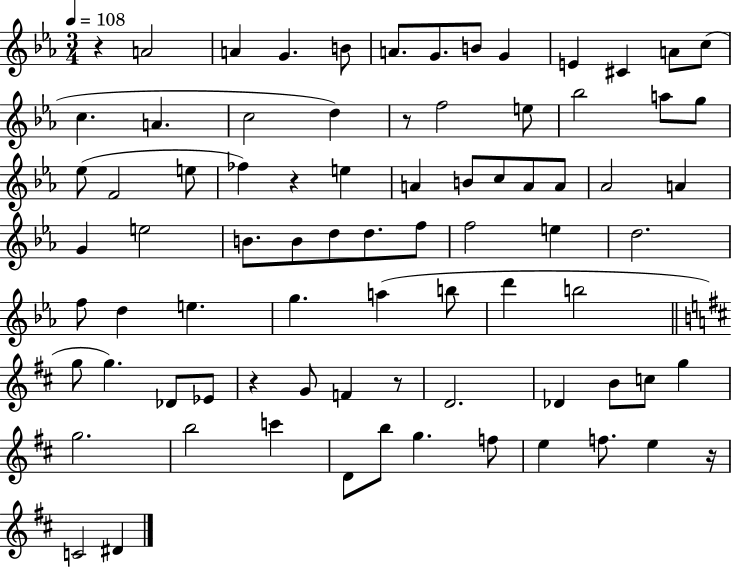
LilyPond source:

{
  \clef treble
  \numericTimeSignature
  \time 3/4
  \key ees \major
  \tempo 4 = 108
  r4 a'2 | a'4 g'4. b'8 | a'8. g'8. b'8 g'4 | e'4 cis'4 a'8 c''8( | \break c''4. a'4. | c''2 d''4) | r8 f''2 e''8 | bes''2 a''8 g''8 | \break ees''8( f'2 e''8 | fes''4) r4 e''4 | a'4 b'8 c''8 a'8 a'8 | aes'2 a'4 | \break g'4 e''2 | b'8. b'8 d''8 d''8. f''8 | f''2 e''4 | d''2. | \break f''8 d''4 e''4. | g''4. a''4( b''8 | d'''4 b''2 | \bar "||" \break \key d \major g''8 g''4.) des'8 ees'8 | r4 g'8 f'4 r8 | d'2. | des'4 b'8 c''8 g''4 | \break g''2. | b''2 c'''4 | d'8 b''8 g''4. f''8 | e''4 f''8. e''4 r16 | \break c'2 dis'4 | \bar "|."
}